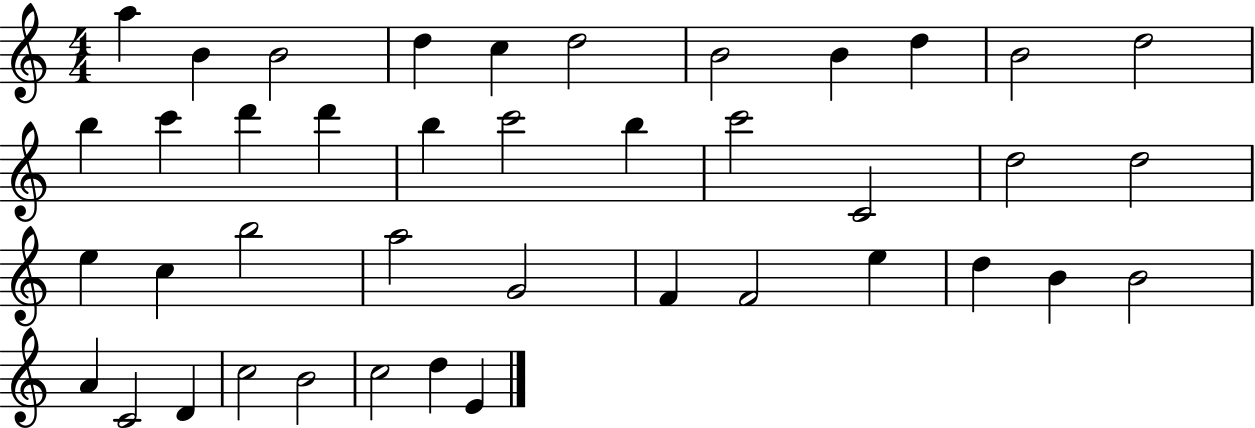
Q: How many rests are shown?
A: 0